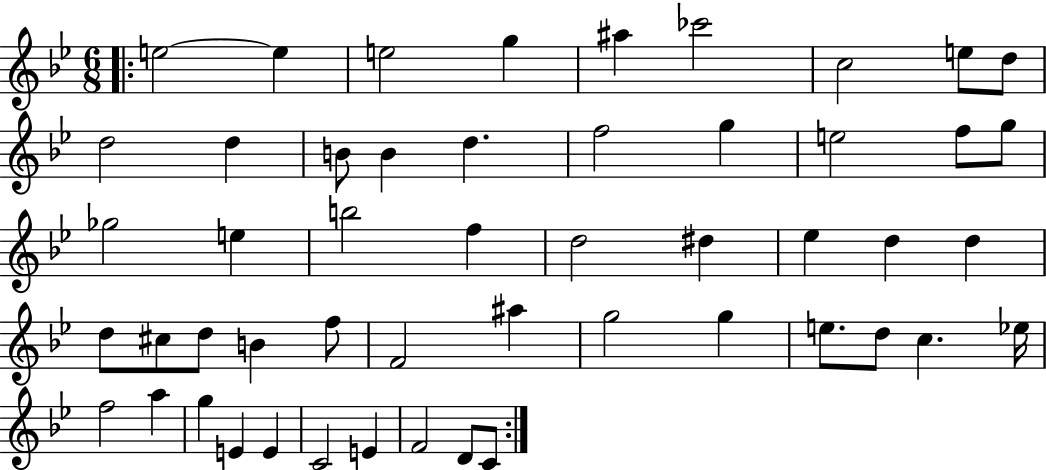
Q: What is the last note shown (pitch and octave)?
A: C4